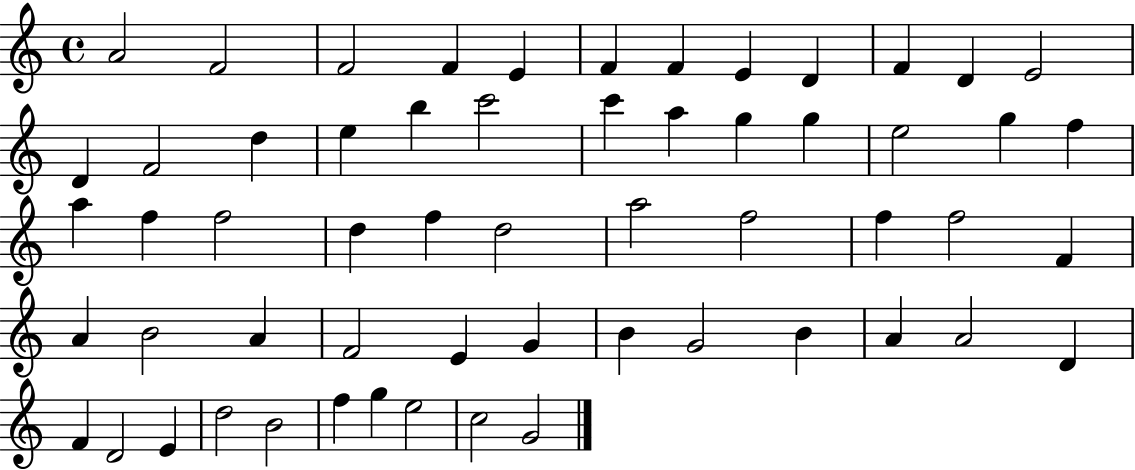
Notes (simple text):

A4/h F4/h F4/h F4/q E4/q F4/q F4/q E4/q D4/q F4/q D4/q E4/h D4/q F4/h D5/q E5/q B5/q C6/h C6/q A5/q G5/q G5/q E5/h G5/q F5/q A5/q F5/q F5/h D5/q F5/q D5/h A5/h F5/h F5/q F5/h F4/q A4/q B4/h A4/q F4/h E4/q G4/q B4/q G4/h B4/q A4/q A4/h D4/q F4/q D4/h E4/q D5/h B4/h F5/q G5/q E5/h C5/h G4/h